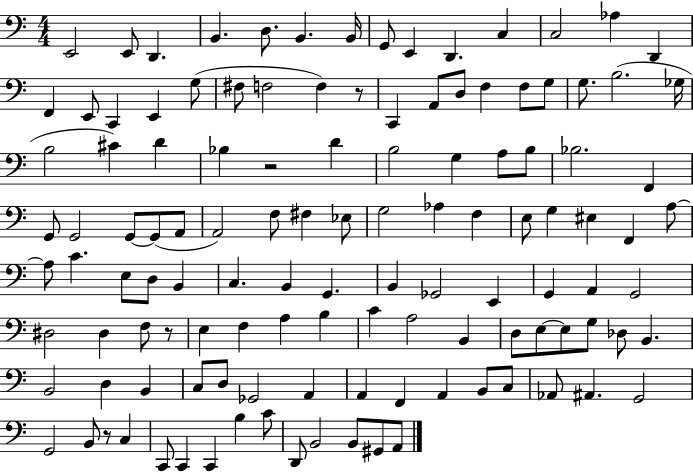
E2/h E2/e D2/q. B2/q. D3/e. B2/q. B2/s G2/e E2/q D2/q. C3/q C3/h Ab3/q D2/q F2/q E2/e C2/q E2/q G3/e F#3/e F3/h F3/q R/e C2/q A2/e D3/e F3/q F3/e G3/e G3/e. B3/h. Gb3/s B3/h C#4/q D4/q Bb3/q R/h D4/q B3/h G3/q A3/e B3/e Bb3/h. F2/q G2/e G2/h G2/e G2/e A2/e A2/h F3/e F#3/q Eb3/e G3/h Ab3/q F3/q E3/e G3/q E#3/q F2/q A3/e A3/e C4/q. E3/e D3/e B2/q C3/q. B2/q G2/q. B2/q Gb2/h E2/q G2/q A2/q G2/h D#3/h D#3/q F3/e R/e E3/q F3/q A3/q B3/q C4/q A3/h B2/q D3/e E3/e E3/e G3/e Db3/e B2/q. B2/h D3/q B2/q C3/e D3/e Gb2/h A2/q A2/q F2/q A2/q B2/e C3/e Ab2/e A#2/q. G2/h G2/h B2/e R/e C3/q C2/e C2/q C2/q B3/q C4/e D2/e B2/h B2/e G#2/e A2/e